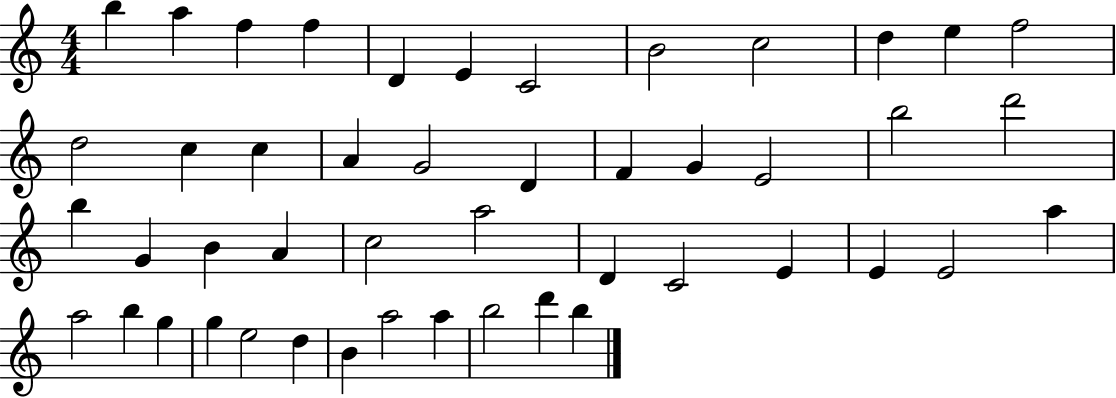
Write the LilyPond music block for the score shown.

{
  \clef treble
  \numericTimeSignature
  \time 4/4
  \key c \major
  b''4 a''4 f''4 f''4 | d'4 e'4 c'2 | b'2 c''2 | d''4 e''4 f''2 | \break d''2 c''4 c''4 | a'4 g'2 d'4 | f'4 g'4 e'2 | b''2 d'''2 | \break b''4 g'4 b'4 a'4 | c''2 a''2 | d'4 c'2 e'4 | e'4 e'2 a''4 | \break a''2 b''4 g''4 | g''4 e''2 d''4 | b'4 a''2 a''4 | b''2 d'''4 b''4 | \break \bar "|."
}